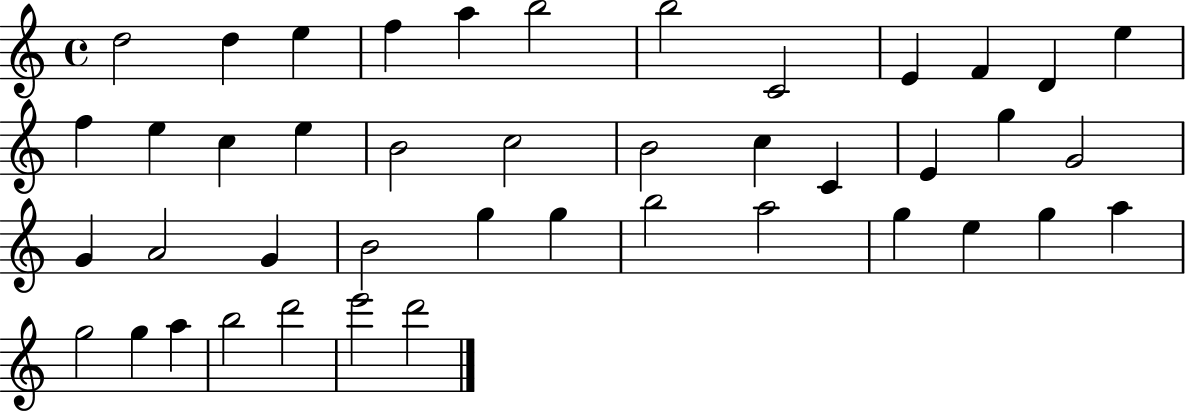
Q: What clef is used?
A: treble